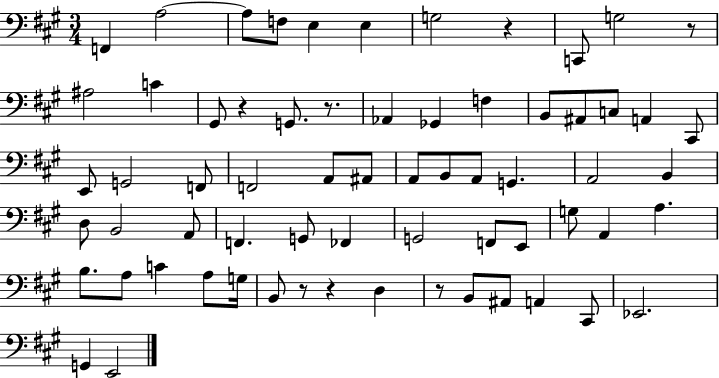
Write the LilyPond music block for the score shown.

{
  \clef bass
  \numericTimeSignature
  \time 3/4
  \key a \major
  f,4 a2~ | a8 f8 e4 e4 | g2 r4 | c,8 g2 r8 | \break ais2 c'4 | gis,8 r4 g,8. r8. | aes,4 ges,4 f4 | b,8 ais,8 c8 a,4 cis,8 | \break e,8 g,2 f,8 | f,2 a,8 ais,8 | a,8 b,8 a,8 g,4. | a,2 b,4 | \break d8 b,2 a,8 | f,4. g,8 fes,4 | g,2 f,8 e,8 | g8 a,4 a4. | \break b8. a8 c'4 a8 g16 | b,8 r8 r4 d4 | r8 b,8 ais,8 a,4 cis,8 | ees,2. | \break g,4 e,2 | \bar "|."
}